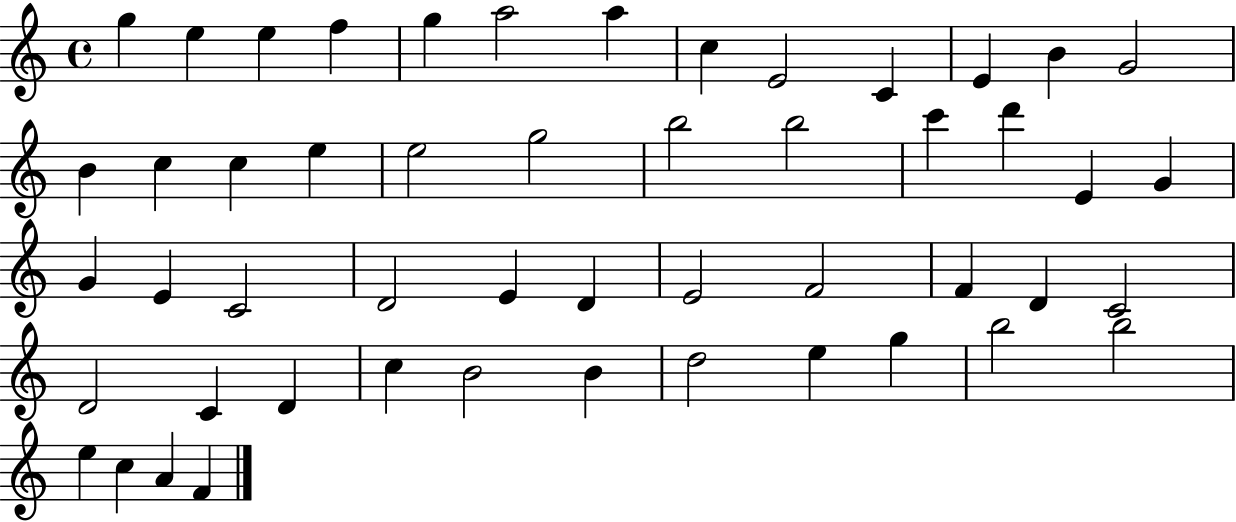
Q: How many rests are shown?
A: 0